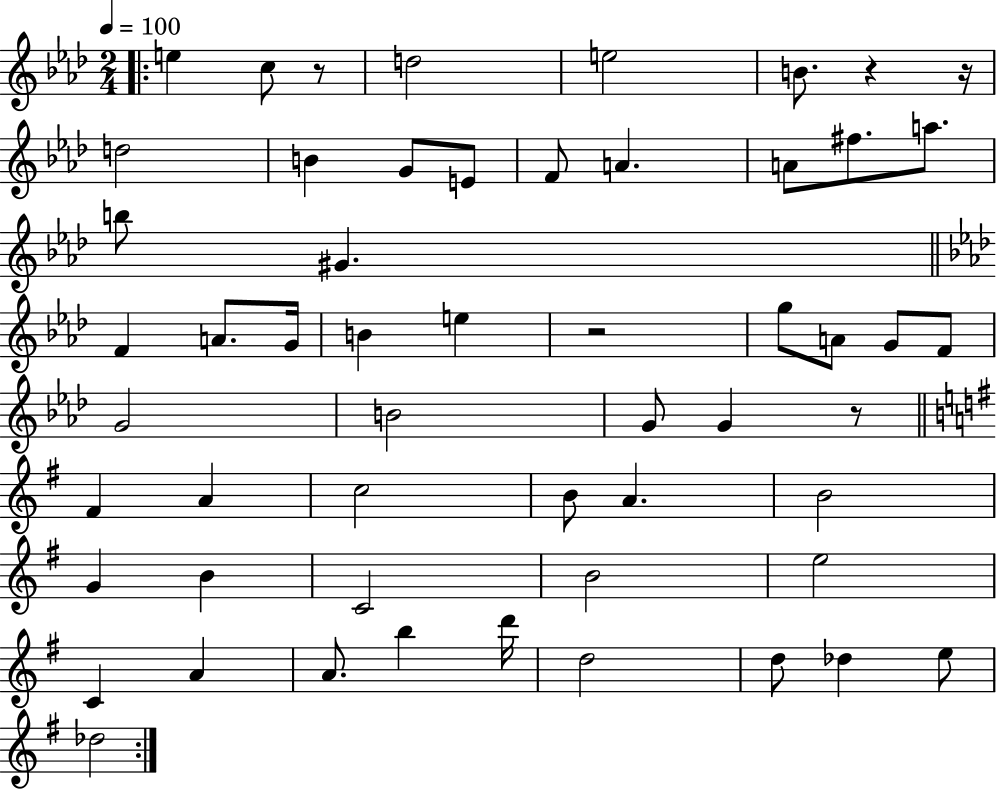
E5/q C5/e R/e D5/h E5/h B4/e. R/q R/s D5/h B4/q G4/e E4/e F4/e A4/q. A4/e F#5/e. A5/e. B5/e G#4/q. F4/q A4/e. G4/s B4/q E5/q R/h G5/e A4/e G4/e F4/e G4/h B4/h G4/e G4/q R/e F#4/q A4/q C5/h B4/e A4/q. B4/h G4/q B4/q C4/h B4/h E5/h C4/q A4/q A4/e. B5/q D6/s D5/h D5/e Db5/q E5/e Db5/h